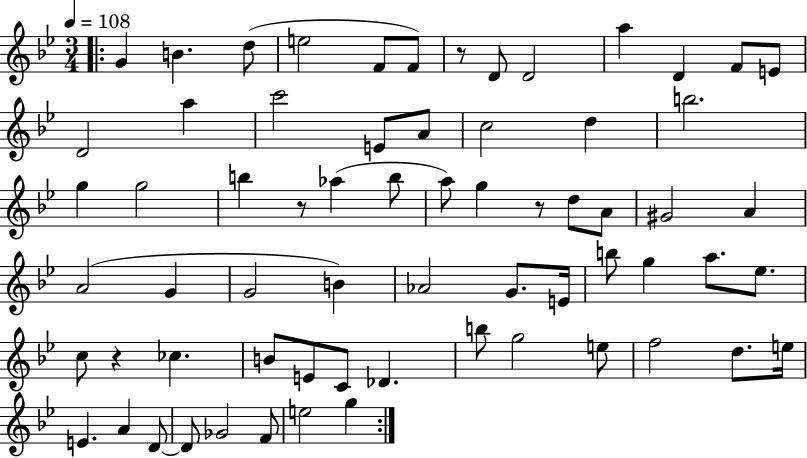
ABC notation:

X:1
T:
M:3/4
L:1/8
Q:1/4=108
K:Bb
|: G2 =B3 (d | =e4 F F) | z D D4 | a2 D2 F =E |
D4 a2 | c'4 =E A | c4 d2 | =b6 |
g2 g4 | =b2 z (_a2 =b | a) g2 z d A | ^G4 A2 |
(A4 G2 | G4 =B2) | _A4 G3/2 =E/2 | =b g2 a3/2 e3/2 |
c z2 _c3 | =B =E C _D3 | =b g4 =e | f4 d3/2 =e/2 |
=E3 A2 D- | D _G4 F | =e4 g2 :|